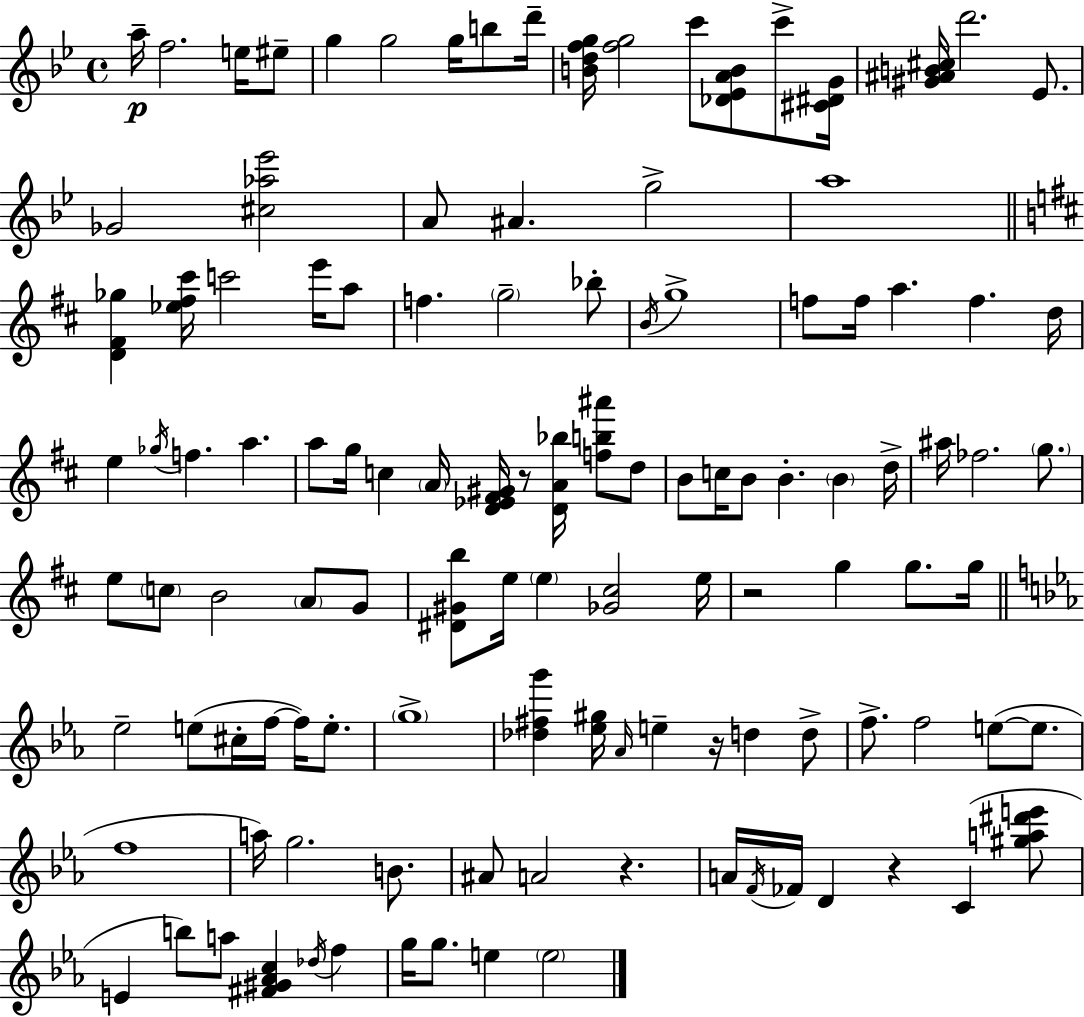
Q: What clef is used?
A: treble